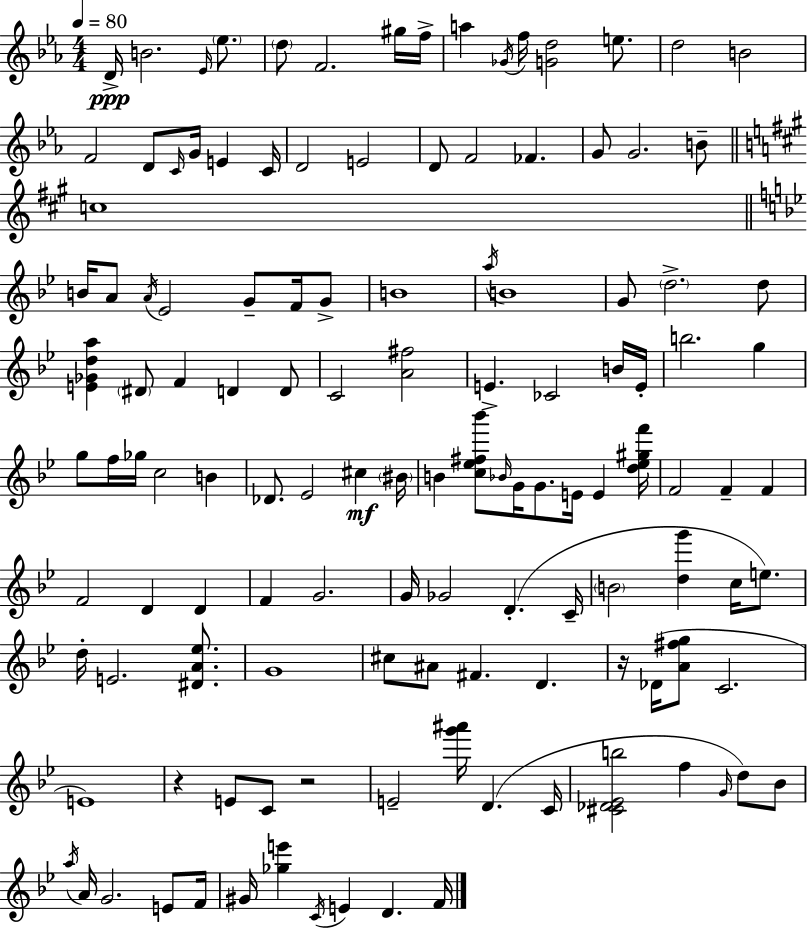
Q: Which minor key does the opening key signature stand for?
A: C minor